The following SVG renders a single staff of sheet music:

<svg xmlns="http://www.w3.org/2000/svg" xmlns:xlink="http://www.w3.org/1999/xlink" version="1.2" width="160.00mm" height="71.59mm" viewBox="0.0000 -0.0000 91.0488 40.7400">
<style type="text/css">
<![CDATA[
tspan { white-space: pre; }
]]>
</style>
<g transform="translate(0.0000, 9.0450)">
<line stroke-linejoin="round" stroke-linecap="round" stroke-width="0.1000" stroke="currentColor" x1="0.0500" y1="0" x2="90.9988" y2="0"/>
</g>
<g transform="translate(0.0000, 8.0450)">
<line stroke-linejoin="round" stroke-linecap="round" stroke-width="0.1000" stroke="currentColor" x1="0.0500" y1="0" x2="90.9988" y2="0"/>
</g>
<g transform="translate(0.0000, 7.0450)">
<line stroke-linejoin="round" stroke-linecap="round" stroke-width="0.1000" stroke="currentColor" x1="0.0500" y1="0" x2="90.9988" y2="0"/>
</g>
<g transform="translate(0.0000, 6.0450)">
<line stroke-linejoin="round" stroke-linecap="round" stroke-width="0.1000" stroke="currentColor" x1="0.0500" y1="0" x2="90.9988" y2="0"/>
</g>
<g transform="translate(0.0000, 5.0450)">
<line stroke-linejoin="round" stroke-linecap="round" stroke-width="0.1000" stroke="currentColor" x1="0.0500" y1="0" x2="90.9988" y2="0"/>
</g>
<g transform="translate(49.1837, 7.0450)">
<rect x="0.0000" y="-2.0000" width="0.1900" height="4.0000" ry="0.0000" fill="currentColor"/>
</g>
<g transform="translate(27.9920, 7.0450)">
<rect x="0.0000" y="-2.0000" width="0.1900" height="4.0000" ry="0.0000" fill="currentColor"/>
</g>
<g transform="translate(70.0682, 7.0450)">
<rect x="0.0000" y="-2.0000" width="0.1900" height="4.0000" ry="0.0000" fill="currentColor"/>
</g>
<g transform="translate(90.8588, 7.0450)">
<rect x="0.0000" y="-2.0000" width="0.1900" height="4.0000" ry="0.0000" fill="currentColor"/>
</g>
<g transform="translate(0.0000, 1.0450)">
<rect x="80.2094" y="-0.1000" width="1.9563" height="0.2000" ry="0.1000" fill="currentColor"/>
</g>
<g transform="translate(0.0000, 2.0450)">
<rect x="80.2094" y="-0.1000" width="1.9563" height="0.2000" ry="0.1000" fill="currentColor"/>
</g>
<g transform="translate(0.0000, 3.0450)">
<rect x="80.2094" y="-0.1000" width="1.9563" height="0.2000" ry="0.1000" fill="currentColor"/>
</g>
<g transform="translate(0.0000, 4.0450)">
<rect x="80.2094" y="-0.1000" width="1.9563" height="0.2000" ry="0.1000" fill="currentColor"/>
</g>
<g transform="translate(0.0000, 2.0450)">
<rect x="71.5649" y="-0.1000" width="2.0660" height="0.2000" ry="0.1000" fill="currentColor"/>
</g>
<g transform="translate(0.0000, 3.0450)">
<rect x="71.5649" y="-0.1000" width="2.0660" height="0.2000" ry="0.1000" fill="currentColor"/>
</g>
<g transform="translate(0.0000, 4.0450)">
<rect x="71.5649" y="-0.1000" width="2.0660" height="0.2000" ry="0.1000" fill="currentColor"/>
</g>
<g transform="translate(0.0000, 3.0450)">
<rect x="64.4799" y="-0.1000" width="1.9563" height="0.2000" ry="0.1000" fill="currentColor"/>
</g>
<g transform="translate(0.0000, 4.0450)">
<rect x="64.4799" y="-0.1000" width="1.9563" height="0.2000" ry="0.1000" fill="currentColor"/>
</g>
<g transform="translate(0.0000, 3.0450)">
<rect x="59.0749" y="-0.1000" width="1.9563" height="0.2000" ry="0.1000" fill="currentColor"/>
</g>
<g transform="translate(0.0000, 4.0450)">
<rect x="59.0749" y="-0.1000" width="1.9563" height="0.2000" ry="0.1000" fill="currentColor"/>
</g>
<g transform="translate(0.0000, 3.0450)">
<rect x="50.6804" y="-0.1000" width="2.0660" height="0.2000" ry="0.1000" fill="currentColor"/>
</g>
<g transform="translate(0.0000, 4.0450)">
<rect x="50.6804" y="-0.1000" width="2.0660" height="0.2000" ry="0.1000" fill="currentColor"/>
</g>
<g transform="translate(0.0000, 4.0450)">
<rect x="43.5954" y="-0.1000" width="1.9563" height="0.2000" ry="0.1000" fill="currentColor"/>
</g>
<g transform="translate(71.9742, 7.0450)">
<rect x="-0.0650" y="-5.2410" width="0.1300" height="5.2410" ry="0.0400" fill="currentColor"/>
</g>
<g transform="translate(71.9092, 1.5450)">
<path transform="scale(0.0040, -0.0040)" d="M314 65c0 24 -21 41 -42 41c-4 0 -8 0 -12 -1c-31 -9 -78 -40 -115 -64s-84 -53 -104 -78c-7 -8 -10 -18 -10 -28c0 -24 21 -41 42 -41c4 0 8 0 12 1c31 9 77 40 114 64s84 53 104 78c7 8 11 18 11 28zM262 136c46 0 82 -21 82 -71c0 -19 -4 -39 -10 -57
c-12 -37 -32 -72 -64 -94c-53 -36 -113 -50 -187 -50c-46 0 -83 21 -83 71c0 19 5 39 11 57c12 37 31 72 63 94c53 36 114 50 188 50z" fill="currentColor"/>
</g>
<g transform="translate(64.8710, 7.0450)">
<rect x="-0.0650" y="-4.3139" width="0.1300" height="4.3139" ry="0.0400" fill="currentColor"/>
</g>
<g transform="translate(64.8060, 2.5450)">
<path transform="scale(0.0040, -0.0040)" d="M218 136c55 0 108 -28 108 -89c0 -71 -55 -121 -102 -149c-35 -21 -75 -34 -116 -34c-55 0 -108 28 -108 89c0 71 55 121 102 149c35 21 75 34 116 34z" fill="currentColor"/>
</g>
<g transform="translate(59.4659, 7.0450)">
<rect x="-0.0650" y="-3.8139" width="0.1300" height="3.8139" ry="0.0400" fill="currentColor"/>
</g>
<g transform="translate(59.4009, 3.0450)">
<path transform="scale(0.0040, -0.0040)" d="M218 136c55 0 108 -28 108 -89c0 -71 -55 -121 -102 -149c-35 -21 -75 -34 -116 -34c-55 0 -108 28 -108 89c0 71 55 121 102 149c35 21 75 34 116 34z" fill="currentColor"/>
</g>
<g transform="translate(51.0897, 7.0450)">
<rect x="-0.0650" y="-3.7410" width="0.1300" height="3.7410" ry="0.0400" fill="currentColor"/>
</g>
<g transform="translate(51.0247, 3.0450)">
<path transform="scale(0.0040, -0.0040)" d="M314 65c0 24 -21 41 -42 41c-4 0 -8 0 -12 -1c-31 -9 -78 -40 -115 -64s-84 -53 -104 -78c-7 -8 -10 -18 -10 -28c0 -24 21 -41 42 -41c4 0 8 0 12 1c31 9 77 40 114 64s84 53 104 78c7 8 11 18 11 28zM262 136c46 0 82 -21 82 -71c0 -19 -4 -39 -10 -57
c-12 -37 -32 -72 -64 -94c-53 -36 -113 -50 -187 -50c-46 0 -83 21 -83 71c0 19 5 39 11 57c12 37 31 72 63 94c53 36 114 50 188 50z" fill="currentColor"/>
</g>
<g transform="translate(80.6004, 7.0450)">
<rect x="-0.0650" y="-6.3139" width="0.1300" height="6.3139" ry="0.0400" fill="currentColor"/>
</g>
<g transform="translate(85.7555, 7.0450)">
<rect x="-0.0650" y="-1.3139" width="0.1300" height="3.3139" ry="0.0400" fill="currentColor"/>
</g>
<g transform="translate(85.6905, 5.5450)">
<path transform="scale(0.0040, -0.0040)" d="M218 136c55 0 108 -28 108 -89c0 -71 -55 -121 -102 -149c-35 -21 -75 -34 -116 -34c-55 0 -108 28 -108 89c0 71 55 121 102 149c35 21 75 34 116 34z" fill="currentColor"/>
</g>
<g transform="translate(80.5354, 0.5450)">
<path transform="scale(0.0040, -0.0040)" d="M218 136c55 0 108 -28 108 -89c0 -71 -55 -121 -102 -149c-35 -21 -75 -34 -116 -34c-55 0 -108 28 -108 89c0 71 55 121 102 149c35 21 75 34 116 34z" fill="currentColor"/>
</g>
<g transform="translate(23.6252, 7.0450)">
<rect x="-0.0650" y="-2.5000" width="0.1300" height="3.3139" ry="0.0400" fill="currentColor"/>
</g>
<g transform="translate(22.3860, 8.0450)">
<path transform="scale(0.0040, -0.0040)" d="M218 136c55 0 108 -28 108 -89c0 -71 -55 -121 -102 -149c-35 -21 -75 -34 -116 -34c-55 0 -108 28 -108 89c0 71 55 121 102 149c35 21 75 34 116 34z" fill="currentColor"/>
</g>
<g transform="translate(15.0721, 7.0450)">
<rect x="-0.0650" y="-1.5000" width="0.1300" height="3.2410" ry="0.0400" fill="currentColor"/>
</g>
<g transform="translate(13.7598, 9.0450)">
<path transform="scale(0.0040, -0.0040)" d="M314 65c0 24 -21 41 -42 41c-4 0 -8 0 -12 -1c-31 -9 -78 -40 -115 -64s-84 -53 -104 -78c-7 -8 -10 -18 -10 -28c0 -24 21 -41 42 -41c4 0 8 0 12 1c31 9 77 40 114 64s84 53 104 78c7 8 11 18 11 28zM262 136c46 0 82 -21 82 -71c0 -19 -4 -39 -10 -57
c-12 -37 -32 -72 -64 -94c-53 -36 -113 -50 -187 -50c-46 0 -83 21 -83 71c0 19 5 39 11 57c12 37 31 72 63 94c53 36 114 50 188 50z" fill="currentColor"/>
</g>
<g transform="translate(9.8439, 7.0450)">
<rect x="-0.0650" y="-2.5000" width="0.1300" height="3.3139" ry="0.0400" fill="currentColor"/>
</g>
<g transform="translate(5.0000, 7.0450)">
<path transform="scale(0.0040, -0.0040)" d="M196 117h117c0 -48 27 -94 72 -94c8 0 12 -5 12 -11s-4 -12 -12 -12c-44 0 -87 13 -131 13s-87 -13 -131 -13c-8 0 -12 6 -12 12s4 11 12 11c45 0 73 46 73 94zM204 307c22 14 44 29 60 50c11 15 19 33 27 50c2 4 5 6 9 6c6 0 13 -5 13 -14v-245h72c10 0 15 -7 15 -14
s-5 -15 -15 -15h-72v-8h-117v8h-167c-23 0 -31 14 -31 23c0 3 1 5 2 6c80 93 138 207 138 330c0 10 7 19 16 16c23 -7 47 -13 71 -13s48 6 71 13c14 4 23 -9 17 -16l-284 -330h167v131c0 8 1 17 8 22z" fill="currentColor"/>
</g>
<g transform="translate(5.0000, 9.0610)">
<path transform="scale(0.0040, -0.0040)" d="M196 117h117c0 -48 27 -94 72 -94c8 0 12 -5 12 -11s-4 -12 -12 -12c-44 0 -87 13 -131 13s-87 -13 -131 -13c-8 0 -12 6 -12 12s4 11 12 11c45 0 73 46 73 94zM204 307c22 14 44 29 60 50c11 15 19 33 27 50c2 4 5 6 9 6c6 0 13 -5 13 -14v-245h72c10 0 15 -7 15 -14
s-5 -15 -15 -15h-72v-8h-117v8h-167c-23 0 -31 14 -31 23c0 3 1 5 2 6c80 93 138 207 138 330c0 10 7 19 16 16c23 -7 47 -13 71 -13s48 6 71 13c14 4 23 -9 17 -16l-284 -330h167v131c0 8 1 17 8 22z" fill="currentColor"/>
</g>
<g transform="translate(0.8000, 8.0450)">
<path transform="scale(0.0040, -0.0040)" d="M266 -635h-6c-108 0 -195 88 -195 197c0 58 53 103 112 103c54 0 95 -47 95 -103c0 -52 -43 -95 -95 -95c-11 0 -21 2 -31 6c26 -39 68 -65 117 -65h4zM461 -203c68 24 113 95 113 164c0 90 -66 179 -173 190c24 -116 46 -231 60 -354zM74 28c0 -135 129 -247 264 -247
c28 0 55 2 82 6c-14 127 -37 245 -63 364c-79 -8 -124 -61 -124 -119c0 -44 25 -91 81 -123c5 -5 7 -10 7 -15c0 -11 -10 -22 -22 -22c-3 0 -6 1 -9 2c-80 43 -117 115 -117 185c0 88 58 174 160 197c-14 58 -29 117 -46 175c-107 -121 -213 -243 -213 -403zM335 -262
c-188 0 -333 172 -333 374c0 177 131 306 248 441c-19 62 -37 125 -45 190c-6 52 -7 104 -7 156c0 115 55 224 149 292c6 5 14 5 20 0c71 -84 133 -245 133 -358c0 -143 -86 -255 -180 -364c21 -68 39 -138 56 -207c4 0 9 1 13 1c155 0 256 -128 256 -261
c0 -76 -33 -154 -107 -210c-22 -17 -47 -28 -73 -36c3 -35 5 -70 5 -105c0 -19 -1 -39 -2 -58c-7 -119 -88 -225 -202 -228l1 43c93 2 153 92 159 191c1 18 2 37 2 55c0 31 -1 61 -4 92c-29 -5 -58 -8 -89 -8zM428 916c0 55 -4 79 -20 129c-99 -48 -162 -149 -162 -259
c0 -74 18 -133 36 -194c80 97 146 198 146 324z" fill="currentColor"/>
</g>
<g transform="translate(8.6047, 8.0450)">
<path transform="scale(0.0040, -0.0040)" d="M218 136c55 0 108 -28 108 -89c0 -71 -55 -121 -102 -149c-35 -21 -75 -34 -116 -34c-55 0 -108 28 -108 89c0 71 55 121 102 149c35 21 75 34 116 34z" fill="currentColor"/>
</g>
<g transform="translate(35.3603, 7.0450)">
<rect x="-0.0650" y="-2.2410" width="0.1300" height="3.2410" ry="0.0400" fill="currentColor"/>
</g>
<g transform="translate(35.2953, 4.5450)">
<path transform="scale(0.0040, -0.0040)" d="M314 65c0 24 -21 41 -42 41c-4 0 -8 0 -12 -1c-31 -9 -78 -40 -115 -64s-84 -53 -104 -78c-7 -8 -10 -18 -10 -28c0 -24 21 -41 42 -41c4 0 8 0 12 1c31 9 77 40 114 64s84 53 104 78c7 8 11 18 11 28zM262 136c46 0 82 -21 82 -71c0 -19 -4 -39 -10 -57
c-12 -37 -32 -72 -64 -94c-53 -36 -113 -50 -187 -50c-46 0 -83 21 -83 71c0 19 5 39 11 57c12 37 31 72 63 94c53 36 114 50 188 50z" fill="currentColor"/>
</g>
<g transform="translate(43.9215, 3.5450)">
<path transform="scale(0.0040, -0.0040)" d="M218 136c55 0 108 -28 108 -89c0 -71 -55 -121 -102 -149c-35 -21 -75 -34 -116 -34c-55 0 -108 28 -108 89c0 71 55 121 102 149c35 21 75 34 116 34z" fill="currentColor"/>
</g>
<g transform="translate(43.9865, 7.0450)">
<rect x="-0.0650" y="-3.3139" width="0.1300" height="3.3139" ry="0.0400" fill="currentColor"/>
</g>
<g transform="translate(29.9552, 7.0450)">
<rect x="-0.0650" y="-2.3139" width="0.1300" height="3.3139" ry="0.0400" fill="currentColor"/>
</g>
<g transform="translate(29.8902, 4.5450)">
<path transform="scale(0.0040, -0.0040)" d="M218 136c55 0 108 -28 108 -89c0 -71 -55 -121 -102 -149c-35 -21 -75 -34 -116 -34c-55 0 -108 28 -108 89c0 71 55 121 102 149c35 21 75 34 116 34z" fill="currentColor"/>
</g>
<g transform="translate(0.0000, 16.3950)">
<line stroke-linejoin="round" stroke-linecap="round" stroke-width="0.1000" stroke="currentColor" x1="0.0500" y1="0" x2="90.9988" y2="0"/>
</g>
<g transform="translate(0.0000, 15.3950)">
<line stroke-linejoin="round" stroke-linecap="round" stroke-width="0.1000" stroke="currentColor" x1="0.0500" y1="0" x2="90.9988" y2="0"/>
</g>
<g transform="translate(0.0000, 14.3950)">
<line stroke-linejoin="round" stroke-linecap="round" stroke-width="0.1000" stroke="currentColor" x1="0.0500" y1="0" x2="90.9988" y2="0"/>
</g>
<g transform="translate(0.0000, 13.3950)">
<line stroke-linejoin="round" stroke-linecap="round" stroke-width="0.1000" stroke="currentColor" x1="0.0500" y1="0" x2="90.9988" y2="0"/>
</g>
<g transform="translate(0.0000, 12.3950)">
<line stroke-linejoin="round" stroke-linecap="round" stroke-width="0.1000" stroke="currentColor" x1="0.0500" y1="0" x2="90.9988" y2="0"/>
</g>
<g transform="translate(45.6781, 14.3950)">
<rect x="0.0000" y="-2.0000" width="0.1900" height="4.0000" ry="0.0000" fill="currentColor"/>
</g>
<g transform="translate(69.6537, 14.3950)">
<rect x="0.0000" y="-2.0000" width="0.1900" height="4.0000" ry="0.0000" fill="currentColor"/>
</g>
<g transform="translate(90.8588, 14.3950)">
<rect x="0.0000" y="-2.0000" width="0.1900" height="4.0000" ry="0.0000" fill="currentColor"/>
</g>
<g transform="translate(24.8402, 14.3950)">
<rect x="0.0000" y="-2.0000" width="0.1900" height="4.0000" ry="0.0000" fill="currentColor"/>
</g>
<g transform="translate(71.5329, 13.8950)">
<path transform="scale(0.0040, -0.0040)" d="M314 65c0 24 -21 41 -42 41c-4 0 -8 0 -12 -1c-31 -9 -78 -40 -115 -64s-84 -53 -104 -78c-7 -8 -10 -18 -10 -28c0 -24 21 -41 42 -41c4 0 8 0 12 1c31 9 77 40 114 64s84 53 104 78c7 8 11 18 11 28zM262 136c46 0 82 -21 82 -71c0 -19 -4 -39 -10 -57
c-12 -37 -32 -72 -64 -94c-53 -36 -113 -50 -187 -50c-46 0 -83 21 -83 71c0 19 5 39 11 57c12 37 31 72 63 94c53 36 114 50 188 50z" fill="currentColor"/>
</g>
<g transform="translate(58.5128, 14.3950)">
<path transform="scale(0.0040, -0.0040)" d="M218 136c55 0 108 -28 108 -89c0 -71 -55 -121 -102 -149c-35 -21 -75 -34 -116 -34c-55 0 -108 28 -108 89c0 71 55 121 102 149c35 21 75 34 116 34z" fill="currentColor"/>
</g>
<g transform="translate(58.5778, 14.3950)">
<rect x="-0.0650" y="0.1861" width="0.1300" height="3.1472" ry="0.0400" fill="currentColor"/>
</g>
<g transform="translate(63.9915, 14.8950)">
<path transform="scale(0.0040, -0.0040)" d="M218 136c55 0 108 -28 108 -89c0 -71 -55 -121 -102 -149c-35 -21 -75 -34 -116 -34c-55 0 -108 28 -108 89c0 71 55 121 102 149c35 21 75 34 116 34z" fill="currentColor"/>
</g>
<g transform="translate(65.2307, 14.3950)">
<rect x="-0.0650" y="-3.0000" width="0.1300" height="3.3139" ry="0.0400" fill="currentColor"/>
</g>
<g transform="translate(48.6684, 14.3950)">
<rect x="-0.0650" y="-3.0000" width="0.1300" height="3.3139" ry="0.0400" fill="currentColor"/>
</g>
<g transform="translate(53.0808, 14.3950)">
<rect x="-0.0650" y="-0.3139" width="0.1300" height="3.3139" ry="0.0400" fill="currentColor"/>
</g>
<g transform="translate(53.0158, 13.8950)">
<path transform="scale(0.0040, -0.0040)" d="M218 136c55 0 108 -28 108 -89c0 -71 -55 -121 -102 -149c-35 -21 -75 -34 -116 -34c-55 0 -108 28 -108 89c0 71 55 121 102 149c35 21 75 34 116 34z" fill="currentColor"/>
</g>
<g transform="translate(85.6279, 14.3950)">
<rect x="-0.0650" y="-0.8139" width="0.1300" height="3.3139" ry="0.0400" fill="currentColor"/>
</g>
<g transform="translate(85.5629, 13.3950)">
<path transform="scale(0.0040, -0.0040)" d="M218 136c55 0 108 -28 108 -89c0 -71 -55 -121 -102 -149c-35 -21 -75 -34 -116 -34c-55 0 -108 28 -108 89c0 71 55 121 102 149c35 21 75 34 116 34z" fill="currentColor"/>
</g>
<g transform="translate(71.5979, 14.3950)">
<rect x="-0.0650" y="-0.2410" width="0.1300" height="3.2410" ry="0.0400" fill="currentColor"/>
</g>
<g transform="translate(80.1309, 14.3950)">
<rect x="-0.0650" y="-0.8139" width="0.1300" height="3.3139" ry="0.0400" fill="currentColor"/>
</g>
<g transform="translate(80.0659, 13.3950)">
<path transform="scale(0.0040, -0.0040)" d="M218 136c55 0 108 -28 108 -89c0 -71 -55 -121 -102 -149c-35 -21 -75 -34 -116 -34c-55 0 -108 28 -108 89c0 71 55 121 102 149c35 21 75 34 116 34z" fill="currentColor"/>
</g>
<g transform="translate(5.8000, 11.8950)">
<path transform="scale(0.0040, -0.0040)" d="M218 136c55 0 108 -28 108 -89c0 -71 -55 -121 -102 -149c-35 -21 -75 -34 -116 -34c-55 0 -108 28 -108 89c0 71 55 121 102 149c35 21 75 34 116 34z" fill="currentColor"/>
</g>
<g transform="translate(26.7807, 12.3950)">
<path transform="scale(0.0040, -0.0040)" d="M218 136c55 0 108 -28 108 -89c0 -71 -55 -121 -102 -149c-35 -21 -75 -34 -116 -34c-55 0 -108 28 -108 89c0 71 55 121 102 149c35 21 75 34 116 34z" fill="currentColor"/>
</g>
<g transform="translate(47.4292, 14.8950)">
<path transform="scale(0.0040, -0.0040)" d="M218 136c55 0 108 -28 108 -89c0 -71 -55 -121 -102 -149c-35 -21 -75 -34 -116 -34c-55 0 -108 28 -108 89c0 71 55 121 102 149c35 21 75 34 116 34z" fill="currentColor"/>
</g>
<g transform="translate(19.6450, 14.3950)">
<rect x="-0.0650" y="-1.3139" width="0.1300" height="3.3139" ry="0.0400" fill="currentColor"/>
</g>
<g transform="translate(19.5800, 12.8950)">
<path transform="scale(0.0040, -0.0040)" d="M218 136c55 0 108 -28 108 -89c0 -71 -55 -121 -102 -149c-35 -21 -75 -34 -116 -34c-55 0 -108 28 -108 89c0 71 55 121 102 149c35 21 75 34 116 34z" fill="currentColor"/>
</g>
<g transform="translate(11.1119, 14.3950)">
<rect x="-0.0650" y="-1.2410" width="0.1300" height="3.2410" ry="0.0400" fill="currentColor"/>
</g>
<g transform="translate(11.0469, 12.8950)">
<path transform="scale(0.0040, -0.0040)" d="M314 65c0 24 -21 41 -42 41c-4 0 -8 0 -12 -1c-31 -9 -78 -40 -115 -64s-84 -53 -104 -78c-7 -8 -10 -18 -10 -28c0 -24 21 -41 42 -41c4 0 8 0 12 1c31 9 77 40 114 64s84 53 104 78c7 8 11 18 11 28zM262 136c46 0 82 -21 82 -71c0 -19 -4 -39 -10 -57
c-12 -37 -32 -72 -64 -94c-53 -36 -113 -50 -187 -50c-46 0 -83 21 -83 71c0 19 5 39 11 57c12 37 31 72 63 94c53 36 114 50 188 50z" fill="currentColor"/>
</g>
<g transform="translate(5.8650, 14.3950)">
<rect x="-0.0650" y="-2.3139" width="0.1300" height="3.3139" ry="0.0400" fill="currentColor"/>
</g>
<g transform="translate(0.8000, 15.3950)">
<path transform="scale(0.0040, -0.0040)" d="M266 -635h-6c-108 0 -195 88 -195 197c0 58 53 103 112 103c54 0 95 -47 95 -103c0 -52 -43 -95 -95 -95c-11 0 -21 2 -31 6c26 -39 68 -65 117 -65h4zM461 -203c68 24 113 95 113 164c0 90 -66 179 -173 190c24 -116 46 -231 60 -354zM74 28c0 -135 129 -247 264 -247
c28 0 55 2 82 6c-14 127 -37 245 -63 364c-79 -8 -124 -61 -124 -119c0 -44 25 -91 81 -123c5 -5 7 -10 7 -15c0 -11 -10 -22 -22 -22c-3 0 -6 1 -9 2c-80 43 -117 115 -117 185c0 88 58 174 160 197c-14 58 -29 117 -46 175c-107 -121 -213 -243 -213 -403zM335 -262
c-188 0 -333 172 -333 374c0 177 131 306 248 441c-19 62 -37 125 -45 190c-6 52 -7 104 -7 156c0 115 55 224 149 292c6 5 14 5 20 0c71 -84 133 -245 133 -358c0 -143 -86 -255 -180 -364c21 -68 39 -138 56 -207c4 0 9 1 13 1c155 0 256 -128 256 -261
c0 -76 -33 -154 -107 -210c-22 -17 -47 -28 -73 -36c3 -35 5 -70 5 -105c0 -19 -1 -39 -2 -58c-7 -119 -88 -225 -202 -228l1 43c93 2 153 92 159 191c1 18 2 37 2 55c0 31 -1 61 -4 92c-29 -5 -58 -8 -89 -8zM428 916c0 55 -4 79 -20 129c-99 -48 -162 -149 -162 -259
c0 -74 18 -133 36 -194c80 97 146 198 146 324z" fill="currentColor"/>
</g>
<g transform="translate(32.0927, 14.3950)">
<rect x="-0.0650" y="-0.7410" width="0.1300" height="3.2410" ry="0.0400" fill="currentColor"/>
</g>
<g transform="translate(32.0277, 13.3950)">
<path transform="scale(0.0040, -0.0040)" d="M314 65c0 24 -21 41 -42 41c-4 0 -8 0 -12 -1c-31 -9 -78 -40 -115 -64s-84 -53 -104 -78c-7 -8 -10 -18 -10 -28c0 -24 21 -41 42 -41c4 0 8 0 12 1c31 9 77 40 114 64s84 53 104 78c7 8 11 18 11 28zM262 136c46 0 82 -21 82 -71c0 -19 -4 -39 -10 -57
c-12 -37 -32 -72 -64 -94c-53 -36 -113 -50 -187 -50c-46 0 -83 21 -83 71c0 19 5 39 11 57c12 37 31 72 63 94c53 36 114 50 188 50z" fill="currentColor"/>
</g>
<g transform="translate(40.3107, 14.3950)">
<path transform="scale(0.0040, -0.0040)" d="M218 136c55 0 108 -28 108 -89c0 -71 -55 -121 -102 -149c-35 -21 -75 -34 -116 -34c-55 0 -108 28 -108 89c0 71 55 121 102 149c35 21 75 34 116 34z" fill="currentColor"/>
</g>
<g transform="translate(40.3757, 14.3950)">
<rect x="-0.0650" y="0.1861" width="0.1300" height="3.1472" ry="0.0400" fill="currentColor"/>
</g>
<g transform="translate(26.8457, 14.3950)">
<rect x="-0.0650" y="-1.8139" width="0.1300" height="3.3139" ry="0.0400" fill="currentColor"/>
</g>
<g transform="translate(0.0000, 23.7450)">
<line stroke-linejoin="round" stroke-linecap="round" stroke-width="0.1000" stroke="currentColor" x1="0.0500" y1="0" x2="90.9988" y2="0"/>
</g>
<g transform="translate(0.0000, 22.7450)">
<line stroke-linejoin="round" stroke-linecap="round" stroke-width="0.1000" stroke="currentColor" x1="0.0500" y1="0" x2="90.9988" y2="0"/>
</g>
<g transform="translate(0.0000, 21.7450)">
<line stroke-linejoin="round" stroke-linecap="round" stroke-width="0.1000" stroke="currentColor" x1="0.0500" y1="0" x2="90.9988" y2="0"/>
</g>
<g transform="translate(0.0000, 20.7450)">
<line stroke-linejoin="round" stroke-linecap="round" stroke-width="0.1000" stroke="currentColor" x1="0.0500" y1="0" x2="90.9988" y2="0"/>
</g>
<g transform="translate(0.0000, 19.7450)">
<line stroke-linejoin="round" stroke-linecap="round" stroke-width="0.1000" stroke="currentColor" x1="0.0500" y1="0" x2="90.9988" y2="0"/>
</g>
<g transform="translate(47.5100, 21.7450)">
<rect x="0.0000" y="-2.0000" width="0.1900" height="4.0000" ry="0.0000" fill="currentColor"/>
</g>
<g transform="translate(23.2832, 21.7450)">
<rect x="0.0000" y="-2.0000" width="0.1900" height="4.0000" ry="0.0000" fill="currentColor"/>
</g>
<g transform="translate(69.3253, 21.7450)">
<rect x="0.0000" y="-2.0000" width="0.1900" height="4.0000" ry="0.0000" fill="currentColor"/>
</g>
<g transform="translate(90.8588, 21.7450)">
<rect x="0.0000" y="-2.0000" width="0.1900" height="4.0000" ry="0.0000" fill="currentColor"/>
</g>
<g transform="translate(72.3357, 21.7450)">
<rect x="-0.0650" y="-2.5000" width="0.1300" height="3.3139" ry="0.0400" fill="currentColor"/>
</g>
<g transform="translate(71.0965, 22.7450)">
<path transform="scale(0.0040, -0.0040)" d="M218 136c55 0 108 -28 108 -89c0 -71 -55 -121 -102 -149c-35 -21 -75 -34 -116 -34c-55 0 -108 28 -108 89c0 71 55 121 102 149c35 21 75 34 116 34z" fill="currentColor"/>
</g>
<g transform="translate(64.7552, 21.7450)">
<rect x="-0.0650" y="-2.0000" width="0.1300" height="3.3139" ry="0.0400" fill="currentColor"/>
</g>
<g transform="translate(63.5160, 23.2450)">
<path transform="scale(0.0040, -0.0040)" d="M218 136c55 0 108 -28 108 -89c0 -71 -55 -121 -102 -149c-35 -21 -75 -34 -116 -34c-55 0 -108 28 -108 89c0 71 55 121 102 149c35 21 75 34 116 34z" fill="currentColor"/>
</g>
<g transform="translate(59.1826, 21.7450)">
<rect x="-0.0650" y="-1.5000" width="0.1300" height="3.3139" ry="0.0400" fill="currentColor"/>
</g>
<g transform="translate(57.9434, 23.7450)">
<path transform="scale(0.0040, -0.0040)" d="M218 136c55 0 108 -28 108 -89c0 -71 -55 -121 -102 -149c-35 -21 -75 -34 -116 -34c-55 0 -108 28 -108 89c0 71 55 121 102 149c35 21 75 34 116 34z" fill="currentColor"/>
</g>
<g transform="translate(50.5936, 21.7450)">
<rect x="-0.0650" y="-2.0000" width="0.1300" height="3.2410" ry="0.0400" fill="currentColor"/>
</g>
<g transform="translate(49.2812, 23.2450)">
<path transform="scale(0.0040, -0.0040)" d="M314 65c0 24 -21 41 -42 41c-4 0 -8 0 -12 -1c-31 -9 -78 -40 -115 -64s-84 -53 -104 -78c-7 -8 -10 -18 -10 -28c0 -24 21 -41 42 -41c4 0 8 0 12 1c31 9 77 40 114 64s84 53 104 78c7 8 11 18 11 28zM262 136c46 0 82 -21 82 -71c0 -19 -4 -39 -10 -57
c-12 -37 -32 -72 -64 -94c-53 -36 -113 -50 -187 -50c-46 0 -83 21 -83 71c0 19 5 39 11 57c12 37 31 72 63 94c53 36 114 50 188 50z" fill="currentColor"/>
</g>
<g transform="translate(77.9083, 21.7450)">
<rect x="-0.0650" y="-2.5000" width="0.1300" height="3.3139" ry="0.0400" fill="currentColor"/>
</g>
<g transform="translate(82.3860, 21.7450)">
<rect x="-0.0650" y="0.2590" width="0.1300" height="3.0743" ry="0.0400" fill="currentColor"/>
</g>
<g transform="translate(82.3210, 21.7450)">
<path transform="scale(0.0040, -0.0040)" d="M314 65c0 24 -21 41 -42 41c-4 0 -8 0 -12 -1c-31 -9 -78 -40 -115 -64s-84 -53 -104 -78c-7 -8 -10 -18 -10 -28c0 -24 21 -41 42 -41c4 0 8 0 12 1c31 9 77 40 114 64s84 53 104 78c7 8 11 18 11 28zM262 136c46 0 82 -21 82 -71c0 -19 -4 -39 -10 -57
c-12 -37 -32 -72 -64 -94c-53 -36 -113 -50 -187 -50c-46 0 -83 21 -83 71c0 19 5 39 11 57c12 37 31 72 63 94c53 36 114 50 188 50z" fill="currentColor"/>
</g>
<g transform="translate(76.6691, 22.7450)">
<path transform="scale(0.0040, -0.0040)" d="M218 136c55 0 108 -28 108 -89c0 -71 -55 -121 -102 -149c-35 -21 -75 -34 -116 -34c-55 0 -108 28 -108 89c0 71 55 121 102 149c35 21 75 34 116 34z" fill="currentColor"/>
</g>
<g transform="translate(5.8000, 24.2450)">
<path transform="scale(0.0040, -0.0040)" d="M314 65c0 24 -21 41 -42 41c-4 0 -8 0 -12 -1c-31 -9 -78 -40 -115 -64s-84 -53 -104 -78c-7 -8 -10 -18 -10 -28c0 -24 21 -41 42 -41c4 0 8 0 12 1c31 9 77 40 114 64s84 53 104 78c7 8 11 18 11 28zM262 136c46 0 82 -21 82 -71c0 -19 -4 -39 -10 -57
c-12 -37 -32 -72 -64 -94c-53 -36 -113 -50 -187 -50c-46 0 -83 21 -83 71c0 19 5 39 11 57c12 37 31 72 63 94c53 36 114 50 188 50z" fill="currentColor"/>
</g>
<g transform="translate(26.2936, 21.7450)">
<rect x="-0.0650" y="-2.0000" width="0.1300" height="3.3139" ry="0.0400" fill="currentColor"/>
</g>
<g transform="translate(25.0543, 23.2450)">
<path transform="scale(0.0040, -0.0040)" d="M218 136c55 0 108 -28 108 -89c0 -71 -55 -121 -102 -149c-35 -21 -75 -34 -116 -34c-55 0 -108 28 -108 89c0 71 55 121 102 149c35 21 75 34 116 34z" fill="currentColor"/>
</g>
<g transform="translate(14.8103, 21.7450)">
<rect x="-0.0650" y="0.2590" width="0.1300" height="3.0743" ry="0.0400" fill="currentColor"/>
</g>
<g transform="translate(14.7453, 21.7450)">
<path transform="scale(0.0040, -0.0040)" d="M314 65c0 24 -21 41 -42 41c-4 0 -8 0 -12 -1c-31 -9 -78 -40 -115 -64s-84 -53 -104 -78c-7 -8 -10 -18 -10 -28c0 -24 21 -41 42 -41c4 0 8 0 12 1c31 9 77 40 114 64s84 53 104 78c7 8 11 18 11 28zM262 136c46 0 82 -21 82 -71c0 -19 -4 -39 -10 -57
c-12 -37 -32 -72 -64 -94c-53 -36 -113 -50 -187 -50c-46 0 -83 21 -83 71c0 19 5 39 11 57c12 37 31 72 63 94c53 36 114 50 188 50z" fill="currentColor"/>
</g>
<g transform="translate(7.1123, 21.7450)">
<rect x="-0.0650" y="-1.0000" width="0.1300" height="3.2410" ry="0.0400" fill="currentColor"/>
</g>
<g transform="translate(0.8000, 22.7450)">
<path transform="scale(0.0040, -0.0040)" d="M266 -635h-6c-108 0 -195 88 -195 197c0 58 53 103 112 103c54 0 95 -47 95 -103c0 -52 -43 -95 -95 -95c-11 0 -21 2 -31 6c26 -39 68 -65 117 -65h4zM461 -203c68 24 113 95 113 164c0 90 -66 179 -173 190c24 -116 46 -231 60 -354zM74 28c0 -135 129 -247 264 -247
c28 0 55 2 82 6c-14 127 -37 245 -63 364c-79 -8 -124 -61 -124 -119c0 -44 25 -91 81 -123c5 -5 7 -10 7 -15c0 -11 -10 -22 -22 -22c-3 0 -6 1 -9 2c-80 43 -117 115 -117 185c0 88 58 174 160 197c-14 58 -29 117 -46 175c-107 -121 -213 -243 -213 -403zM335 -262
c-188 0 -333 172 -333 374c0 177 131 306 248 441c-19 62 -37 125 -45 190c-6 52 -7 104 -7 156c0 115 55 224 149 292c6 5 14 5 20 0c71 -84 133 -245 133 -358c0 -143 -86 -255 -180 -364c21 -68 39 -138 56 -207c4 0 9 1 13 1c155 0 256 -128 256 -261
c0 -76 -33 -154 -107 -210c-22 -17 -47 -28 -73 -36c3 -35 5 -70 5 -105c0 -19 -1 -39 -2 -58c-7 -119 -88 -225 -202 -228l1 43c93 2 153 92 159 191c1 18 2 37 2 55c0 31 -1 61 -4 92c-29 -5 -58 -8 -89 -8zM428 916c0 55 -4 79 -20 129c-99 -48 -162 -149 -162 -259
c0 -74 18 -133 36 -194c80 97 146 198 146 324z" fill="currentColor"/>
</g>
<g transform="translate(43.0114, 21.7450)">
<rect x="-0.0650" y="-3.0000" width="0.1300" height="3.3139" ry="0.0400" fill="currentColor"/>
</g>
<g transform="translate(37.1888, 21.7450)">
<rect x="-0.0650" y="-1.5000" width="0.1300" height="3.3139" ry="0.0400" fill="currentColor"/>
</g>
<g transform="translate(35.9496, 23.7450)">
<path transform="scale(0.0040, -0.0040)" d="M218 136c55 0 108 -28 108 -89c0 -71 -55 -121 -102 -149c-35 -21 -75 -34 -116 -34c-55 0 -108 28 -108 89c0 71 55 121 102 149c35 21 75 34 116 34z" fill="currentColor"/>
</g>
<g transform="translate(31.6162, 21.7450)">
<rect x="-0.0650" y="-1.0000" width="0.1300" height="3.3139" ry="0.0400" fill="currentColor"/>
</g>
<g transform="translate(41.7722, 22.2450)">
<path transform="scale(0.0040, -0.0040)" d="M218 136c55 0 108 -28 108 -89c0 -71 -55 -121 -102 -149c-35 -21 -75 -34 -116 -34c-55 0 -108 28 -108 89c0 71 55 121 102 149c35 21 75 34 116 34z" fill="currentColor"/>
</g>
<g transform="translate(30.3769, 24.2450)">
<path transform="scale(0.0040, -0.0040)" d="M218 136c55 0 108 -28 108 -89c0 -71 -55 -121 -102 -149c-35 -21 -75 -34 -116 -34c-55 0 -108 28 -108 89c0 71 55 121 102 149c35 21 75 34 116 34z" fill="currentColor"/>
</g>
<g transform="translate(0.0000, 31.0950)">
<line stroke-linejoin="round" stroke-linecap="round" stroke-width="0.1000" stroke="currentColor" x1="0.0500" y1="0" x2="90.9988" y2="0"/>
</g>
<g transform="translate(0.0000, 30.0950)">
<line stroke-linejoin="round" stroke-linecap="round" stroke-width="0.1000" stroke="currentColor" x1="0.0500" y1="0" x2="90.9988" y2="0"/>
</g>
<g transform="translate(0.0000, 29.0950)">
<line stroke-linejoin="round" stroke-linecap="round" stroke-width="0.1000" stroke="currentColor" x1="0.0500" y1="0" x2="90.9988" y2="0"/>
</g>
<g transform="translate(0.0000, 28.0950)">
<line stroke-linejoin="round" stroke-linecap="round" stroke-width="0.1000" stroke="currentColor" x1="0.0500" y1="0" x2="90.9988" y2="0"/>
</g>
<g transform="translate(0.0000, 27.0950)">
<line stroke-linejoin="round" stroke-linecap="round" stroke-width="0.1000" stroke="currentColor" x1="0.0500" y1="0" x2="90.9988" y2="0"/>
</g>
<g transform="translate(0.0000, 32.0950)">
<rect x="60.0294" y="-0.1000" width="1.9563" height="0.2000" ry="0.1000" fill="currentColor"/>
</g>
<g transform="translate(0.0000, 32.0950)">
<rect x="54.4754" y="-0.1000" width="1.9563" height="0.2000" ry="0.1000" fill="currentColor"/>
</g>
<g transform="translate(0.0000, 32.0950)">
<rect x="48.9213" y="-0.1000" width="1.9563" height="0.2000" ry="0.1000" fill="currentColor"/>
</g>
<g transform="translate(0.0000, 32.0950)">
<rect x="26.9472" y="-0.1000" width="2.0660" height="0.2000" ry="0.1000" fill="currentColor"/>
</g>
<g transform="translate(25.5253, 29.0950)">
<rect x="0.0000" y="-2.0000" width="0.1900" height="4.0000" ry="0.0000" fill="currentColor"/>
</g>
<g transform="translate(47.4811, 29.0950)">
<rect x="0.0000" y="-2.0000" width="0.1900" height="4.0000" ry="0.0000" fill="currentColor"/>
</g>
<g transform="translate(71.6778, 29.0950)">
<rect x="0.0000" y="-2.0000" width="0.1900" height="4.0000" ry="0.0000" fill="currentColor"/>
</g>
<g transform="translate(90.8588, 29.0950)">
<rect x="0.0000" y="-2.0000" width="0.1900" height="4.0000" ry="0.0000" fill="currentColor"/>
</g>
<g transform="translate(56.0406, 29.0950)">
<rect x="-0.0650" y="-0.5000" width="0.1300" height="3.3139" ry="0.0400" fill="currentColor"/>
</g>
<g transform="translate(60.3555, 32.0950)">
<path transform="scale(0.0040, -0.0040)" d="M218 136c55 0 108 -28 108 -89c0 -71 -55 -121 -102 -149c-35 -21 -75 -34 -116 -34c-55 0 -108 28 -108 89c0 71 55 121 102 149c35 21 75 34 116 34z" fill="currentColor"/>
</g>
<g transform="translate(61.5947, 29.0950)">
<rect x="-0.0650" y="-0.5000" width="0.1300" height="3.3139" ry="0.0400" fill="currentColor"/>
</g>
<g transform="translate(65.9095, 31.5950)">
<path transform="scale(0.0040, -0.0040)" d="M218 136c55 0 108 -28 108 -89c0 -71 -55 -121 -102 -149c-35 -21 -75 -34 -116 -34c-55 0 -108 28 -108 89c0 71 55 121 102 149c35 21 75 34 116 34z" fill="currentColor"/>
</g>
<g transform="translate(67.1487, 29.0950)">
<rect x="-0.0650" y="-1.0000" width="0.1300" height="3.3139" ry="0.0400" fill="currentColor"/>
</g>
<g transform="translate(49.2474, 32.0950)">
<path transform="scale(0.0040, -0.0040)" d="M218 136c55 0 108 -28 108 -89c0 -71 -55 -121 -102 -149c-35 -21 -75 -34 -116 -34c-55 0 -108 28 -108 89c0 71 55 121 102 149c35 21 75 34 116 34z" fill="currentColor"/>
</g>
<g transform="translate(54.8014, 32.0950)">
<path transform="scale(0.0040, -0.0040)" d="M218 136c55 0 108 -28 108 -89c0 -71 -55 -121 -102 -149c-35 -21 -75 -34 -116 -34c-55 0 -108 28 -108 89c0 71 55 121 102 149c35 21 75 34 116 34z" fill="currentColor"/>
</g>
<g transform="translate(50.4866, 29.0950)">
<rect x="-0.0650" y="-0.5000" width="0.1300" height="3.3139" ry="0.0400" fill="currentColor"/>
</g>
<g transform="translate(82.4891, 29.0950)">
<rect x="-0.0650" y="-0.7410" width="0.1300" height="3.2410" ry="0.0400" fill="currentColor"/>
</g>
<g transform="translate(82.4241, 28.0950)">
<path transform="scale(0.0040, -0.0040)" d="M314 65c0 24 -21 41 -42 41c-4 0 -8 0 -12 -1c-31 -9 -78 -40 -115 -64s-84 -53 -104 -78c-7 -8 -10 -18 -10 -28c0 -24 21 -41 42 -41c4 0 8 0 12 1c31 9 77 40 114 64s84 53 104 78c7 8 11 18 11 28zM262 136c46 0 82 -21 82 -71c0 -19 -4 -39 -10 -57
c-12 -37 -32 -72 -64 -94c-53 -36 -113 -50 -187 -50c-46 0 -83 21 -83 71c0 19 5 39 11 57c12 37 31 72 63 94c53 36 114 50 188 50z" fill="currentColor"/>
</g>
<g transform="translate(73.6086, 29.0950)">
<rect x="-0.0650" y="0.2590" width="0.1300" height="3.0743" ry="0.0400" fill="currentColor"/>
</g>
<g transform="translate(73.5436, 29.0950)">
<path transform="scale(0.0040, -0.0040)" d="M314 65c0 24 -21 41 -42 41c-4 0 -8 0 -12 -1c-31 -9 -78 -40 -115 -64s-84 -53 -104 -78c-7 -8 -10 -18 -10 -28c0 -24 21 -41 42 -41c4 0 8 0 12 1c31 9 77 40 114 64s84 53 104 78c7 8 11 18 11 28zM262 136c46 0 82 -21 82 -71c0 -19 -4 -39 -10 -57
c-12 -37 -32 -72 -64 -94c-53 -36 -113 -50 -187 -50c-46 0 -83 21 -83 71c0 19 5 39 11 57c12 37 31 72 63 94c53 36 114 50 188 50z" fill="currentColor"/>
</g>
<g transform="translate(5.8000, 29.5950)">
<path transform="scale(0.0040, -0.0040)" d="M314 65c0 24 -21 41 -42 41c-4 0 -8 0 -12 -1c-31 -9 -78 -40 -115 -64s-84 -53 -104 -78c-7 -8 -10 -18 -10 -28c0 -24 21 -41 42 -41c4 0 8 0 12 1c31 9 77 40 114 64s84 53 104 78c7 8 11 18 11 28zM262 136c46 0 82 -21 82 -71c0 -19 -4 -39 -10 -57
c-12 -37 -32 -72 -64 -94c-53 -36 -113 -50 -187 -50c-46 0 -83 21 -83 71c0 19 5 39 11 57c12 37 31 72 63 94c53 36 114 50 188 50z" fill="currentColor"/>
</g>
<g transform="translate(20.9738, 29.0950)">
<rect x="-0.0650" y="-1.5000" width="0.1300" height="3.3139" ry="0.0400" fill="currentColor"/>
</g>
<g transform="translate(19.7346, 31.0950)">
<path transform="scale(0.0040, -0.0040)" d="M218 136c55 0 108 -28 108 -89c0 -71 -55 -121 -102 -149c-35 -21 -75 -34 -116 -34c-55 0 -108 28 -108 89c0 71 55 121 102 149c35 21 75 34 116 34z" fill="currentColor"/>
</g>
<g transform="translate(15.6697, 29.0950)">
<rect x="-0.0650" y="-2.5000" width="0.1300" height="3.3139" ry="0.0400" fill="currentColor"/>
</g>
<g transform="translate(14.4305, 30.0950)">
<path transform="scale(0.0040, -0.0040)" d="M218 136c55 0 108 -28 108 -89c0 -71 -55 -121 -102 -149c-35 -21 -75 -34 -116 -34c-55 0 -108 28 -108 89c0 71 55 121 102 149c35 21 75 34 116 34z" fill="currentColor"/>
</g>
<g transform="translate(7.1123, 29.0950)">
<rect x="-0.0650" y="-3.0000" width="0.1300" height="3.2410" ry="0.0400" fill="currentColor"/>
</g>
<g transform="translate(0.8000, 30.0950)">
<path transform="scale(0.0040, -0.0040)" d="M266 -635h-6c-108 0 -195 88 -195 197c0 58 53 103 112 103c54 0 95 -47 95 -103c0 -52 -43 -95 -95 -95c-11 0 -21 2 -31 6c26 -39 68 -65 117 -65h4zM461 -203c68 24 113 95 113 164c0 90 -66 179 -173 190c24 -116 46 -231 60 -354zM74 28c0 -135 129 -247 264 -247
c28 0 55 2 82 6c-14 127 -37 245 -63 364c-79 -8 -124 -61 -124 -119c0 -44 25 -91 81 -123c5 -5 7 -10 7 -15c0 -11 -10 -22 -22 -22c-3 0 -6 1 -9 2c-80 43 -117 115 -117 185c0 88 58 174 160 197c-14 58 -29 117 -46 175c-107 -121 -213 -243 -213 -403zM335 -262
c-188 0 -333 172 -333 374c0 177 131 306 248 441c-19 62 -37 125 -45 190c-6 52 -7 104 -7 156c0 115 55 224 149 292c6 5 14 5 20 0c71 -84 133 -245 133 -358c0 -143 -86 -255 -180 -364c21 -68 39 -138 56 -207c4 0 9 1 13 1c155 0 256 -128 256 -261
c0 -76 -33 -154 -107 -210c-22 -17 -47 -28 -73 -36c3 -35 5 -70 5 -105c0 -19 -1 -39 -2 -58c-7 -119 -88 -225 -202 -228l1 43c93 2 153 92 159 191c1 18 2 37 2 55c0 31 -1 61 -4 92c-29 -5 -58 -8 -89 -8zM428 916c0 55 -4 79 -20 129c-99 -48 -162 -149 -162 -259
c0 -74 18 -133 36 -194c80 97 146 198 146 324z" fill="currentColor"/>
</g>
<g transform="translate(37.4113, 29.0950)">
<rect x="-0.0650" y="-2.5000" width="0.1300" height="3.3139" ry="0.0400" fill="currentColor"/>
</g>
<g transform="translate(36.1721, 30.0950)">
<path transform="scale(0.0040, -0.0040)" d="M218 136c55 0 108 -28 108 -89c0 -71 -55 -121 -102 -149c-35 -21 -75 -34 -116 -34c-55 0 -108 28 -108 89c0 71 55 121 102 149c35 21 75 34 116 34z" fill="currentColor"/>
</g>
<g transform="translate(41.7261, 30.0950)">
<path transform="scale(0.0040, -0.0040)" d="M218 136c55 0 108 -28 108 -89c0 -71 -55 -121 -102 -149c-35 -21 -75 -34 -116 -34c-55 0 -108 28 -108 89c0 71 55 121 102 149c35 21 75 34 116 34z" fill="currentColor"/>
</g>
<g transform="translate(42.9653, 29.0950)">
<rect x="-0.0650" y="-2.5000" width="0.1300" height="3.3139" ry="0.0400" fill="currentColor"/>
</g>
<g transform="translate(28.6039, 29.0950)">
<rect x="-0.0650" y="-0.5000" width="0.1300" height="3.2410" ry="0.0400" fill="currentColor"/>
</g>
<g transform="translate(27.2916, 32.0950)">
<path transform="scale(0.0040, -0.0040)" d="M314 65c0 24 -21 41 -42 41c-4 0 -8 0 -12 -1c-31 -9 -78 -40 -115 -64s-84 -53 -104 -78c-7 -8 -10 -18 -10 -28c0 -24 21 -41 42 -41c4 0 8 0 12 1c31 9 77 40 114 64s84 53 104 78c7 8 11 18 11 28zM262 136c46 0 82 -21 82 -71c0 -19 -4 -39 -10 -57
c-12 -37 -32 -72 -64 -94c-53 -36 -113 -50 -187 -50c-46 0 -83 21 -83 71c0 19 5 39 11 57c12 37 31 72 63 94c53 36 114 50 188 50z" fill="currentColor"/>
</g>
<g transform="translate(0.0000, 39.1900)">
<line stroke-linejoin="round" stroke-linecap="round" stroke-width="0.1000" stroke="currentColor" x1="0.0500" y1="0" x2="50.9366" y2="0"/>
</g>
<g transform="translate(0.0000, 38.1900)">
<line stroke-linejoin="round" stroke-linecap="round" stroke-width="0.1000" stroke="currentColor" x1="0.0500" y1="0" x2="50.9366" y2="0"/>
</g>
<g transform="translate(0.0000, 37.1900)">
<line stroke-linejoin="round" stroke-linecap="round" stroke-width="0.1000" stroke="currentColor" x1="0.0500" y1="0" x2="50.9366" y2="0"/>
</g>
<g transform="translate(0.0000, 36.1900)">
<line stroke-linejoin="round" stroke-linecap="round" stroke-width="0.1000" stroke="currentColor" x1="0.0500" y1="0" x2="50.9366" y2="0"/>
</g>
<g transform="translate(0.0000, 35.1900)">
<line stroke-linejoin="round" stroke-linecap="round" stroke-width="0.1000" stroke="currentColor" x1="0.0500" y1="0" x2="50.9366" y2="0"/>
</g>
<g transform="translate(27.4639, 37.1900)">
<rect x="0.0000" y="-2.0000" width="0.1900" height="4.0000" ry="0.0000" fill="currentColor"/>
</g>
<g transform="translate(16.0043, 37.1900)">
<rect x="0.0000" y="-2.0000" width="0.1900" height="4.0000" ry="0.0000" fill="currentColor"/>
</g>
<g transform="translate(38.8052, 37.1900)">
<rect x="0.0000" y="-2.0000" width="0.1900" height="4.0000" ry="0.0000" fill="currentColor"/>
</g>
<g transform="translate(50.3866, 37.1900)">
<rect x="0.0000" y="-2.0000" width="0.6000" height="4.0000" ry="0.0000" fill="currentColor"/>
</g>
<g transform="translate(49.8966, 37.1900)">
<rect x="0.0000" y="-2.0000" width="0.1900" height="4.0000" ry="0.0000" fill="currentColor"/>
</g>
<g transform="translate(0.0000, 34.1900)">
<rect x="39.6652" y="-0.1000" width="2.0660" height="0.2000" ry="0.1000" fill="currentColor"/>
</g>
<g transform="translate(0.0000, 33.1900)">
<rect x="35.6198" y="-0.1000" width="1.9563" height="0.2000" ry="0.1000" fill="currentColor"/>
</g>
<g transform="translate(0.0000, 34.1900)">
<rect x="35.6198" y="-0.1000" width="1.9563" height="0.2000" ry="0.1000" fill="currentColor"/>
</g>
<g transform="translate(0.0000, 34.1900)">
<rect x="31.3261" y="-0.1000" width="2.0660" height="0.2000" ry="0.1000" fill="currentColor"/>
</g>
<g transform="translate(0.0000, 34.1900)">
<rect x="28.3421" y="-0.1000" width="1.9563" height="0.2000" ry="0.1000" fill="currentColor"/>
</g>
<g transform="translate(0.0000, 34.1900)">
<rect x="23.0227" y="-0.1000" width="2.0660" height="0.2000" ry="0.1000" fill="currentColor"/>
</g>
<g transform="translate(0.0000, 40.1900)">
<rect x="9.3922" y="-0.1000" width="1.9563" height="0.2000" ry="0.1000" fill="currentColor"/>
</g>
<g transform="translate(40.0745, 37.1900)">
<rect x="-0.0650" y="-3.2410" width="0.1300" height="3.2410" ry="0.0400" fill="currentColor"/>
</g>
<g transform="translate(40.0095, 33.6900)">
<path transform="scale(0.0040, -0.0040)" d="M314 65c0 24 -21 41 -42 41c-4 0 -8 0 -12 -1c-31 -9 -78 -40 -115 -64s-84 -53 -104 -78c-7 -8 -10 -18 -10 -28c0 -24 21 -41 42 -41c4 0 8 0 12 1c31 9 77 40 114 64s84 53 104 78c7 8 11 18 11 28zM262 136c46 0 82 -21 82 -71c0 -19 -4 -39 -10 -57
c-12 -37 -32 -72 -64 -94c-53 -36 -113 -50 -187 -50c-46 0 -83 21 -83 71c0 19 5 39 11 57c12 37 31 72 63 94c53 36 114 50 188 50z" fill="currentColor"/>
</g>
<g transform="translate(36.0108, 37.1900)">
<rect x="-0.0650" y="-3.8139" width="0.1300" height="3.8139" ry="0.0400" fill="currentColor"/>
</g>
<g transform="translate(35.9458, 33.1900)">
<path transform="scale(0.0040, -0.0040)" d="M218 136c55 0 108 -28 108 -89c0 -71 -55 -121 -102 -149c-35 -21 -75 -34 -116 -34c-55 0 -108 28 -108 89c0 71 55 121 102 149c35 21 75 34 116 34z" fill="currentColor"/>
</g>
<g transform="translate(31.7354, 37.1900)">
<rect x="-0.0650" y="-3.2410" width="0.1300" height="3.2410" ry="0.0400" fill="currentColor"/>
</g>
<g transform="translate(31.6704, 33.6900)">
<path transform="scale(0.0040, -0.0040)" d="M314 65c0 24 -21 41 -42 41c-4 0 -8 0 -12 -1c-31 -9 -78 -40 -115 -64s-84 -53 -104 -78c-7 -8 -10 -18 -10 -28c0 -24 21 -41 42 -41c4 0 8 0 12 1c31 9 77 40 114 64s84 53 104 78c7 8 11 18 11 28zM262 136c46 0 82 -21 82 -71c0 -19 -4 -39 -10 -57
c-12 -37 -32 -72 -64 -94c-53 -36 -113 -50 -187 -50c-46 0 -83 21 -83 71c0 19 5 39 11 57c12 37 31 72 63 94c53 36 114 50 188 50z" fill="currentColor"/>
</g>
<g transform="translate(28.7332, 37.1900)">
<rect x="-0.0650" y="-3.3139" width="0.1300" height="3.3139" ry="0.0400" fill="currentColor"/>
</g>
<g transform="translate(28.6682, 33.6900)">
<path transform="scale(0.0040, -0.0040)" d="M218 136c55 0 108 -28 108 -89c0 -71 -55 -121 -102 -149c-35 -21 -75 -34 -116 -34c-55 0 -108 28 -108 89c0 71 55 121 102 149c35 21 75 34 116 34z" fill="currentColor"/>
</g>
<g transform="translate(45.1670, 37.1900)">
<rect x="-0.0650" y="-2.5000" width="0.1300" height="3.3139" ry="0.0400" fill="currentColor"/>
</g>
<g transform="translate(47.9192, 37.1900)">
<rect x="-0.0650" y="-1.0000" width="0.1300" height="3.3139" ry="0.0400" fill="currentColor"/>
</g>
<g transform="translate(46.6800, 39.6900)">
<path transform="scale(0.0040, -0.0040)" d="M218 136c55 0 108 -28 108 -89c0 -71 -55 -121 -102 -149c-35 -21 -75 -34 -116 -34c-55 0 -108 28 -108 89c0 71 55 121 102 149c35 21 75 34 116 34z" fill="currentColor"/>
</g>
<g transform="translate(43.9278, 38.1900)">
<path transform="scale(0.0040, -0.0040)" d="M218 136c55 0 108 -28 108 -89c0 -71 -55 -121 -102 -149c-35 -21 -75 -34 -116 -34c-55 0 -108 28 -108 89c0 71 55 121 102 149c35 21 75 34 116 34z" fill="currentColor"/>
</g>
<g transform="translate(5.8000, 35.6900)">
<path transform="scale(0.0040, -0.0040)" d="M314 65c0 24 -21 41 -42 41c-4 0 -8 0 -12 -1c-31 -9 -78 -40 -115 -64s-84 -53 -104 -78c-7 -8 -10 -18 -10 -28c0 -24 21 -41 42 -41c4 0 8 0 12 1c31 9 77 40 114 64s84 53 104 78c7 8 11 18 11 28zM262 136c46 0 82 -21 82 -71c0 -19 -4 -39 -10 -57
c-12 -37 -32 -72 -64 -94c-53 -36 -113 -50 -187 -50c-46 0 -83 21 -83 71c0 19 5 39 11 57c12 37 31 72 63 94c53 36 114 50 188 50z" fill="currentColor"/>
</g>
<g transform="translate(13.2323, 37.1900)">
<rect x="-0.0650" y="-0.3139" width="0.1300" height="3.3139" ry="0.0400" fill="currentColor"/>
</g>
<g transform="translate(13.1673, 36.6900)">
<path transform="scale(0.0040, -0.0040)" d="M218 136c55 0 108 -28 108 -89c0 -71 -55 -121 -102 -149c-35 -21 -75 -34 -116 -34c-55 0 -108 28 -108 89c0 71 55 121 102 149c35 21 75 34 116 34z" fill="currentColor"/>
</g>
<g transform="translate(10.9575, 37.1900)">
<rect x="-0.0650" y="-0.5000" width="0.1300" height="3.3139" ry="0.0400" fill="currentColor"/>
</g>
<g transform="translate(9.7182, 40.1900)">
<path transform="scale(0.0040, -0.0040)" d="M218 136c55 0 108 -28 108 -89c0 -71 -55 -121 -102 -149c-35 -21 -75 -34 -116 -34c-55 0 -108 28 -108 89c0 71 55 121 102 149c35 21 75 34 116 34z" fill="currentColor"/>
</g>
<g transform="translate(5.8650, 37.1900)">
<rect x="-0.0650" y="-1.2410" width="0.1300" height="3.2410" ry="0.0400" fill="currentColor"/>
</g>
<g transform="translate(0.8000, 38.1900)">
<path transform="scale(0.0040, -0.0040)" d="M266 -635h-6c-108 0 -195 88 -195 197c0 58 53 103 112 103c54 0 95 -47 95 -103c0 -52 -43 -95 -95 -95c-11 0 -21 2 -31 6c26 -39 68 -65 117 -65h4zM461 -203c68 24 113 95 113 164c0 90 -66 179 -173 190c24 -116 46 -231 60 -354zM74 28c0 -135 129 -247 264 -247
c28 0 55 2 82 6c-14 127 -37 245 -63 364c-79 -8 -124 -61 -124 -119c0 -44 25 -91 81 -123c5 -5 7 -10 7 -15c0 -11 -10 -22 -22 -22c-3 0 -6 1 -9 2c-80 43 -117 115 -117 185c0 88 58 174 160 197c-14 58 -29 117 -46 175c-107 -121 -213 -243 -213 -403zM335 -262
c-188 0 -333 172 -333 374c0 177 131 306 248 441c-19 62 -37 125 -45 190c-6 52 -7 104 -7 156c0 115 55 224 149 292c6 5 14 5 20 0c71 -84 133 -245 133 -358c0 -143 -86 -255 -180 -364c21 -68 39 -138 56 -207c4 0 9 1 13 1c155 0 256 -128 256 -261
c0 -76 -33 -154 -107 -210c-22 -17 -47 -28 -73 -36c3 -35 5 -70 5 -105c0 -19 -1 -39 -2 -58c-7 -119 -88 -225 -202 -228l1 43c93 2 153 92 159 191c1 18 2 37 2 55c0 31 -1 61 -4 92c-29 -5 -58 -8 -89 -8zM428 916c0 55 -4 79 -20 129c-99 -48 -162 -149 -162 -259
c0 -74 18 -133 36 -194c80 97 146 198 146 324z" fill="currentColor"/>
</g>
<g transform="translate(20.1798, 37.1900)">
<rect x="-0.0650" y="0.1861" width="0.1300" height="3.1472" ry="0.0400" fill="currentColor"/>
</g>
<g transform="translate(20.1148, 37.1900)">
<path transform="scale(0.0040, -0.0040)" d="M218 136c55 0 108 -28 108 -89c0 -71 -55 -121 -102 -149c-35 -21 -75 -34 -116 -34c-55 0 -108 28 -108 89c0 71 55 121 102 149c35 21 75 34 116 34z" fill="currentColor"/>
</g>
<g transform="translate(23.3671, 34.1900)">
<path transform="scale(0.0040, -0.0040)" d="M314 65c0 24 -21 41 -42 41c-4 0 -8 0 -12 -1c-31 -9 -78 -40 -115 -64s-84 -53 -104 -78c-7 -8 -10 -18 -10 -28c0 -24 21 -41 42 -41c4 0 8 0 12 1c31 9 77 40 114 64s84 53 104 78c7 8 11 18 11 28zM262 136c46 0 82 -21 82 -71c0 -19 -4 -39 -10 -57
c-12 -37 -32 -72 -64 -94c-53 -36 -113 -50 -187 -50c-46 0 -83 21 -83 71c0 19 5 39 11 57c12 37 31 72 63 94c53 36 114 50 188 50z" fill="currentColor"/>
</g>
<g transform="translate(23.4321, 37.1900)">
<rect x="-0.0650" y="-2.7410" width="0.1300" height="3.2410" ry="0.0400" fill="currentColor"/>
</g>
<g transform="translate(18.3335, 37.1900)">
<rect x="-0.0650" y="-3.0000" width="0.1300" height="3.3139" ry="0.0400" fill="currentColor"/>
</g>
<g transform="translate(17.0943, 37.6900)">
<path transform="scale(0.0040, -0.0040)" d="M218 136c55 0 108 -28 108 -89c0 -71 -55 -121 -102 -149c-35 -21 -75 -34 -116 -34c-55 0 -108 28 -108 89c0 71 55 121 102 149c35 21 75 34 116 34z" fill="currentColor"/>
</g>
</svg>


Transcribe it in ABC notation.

X:1
T:
M:4/4
L:1/8
K:C
G2 E4 G2 | g2 g4 b2 | c'4 c'2 d'2 | f'4 a'2 e2 |
g2 e4 e2 | f2 d4 B2 | A2 c2 B2 A2 | c4 d2 d2 |
D4 B4 | F2 D2 E2 A2 | F4 E2 F2 | G2 G2 B4 |
A4 G2 E2 | C4 G2 G2 | C2 C2 C2 D2 | B4 d4 |
e4 C2 c2 | A2 B2 a4 | b2 b4 c'2 | b4 G2 D2 |]